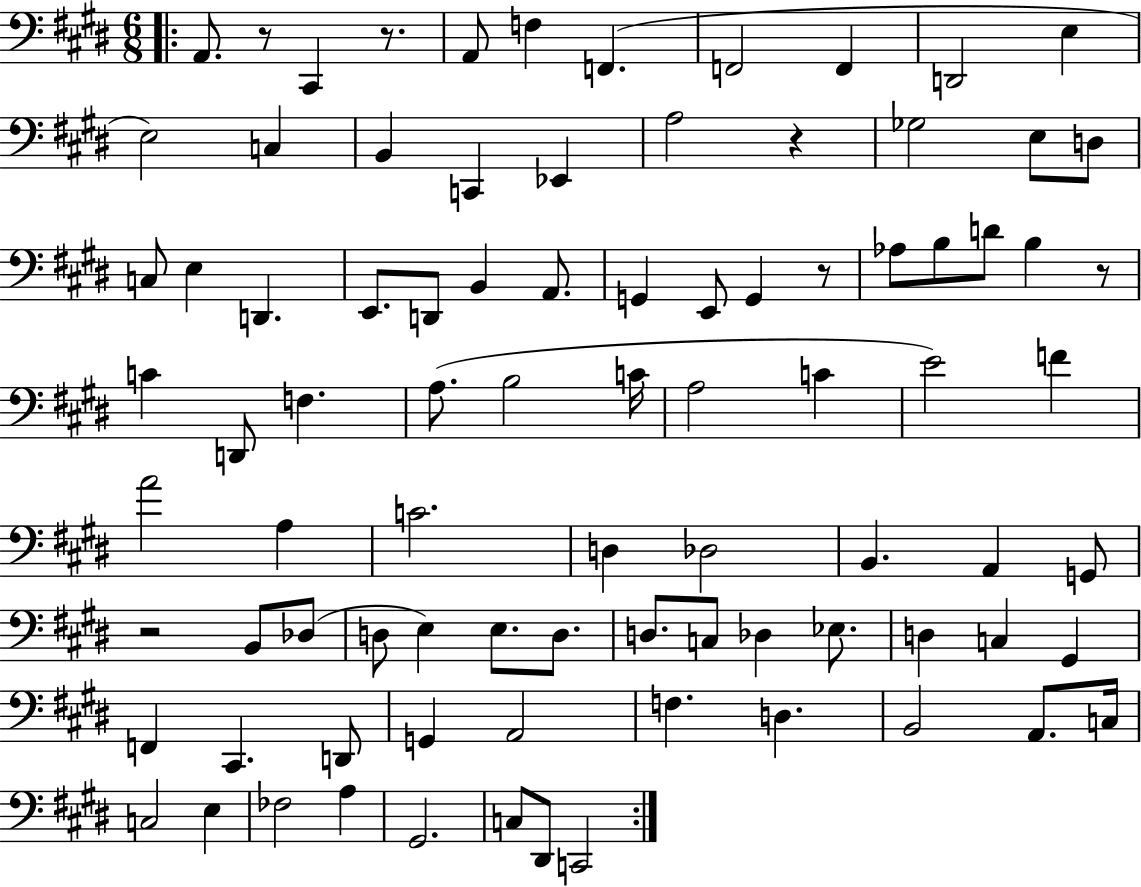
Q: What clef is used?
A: bass